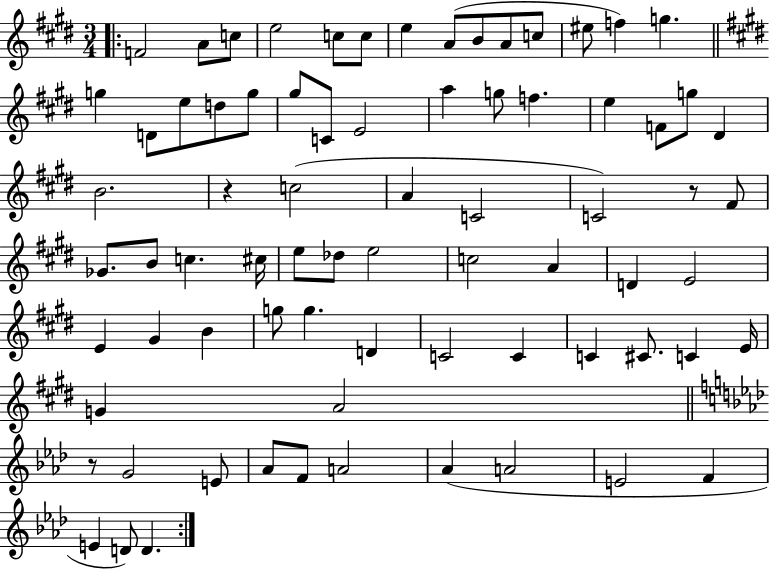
{
  \clef treble
  \numericTimeSignature
  \time 3/4
  \key e \major
  \repeat volta 2 { \bar ".|:" f'2 a'8 c''8 | e''2 c''8 c''8 | e''4 a'8( b'8 a'8 c''8 | eis''8 f''4) g''4. | \break \bar "||" \break \key e \major g''4 d'8 e''8 d''8 g''8 | gis''8 c'8 e'2 | a''4 g''8 f''4. | e''4 f'8 g''8 dis'4 | \break b'2. | r4 c''2( | a'4 c'2 | c'2) r8 fis'8 | \break ges'8. b'8 c''4. cis''16 | e''8 des''8 e''2 | c''2 a'4 | d'4 e'2 | \break e'4 gis'4 b'4 | g''8 g''4. d'4 | c'2 c'4 | c'4 cis'8. c'4 e'16 | \break g'4 a'2 | \bar "||" \break \key f \minor r8 g'2 e'8 | aes'8 f'8 a'2 | aes'4( a'2 | e'2 f'4 | \break e'4 d'8) d'4. | }
}